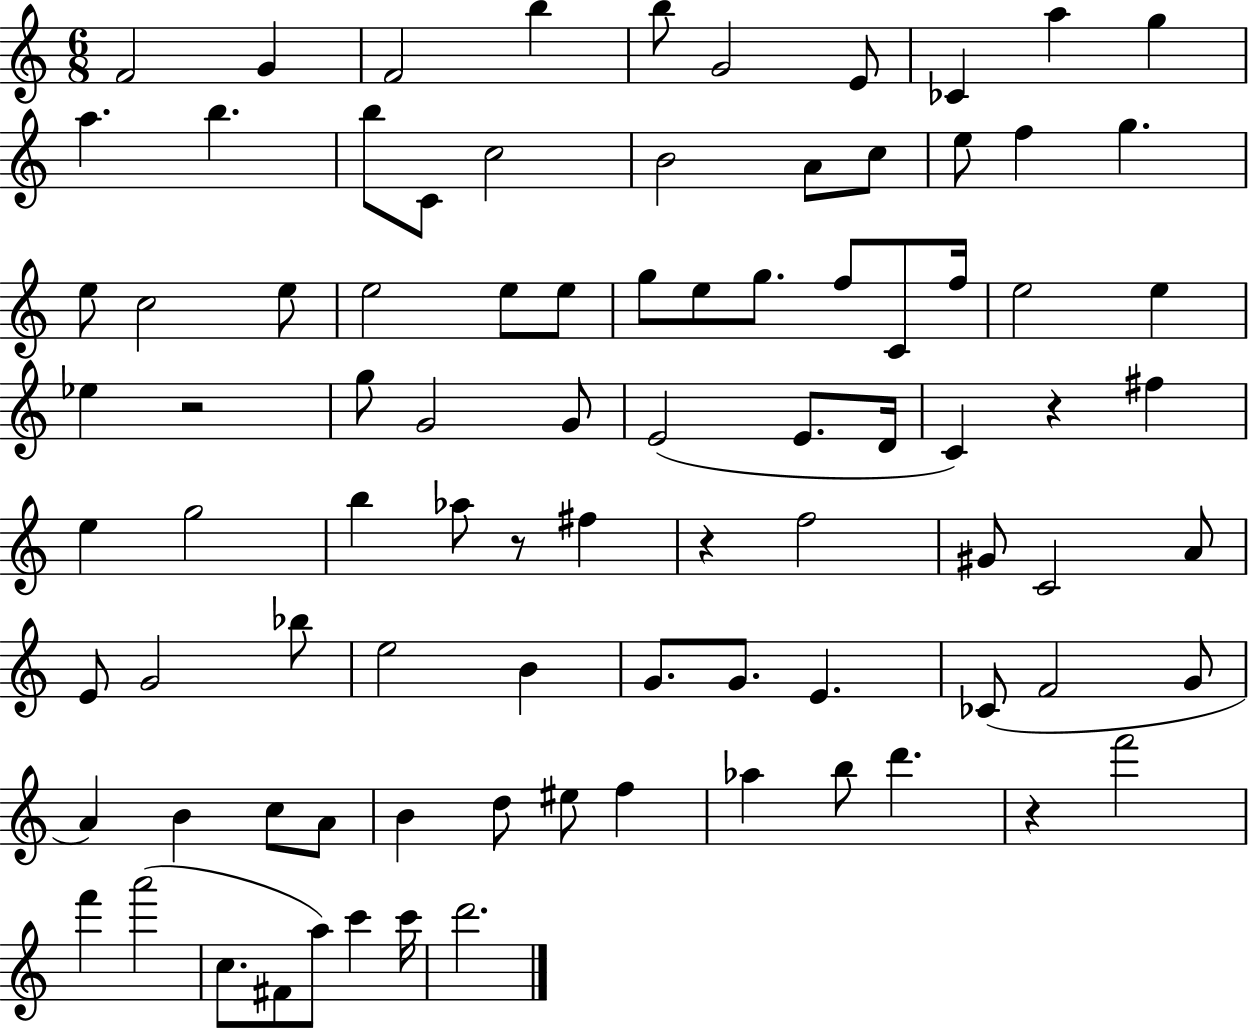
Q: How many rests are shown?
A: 5